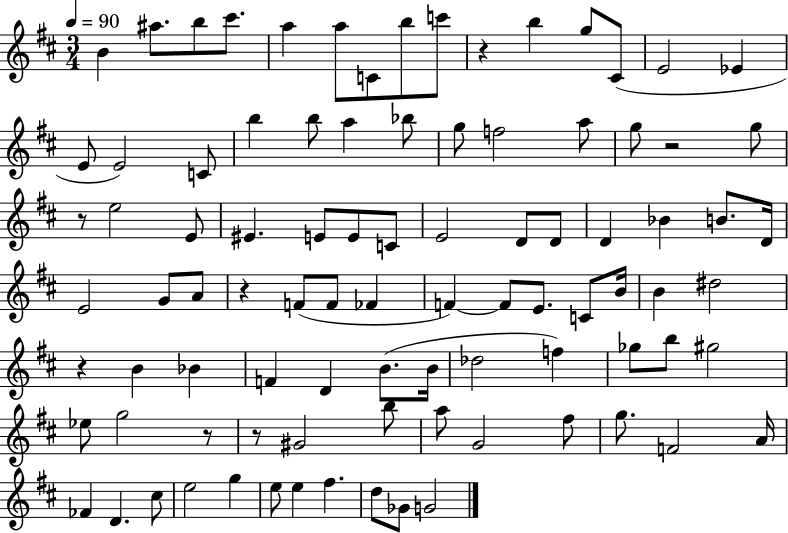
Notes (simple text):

B4/q A#5/e. B5/e C#6/e. A5/q A5/e C4/e B5/e C6/e R/q B5/q G5/e C#4/e E4/h Eb4/q E4/e E4/h C4/e B5/q B5/e A5/q Bb5/e G5/e F5/h A5/e G5/e R/h G5/e R/e E5/h E4/e E#4/q. E4/e E4/e C4/e E4/h D4/e D4/e D4/q Bb4/q B4/e. D4/s E4/h G4/e A4/e R/q F4/e F4/e Fb4/q F4/q F4/e E4/e. C4/e B4/s B4/q D#5/h R/q B4/q Bb4/q F4/q D4/q B4/e. B4/s Db5/h F5/q Gb5/e B5/e G#5/h Eb5/e G5/h R/e R/e G#4/h B5/e A5/e G4/h F#5/e G5/e. F4/h A4/s Fb4/q D4/q. C#5/e E5/h G5/q E5/e E5/q F#5/q. D5/e Gb4/e G4/h